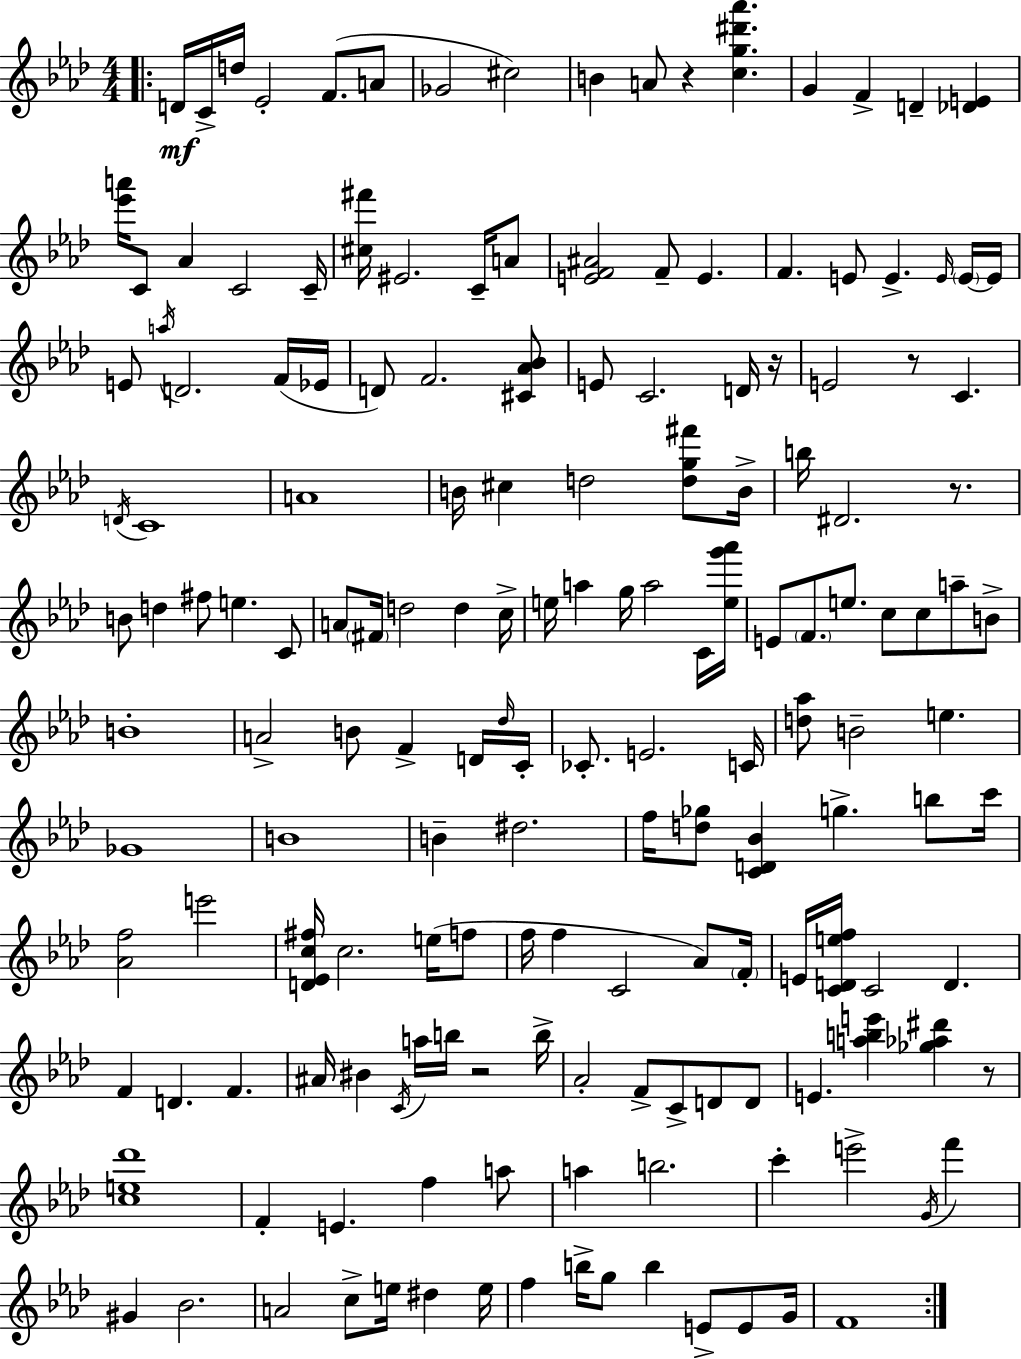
X:1
T:
M:4/4
L:1/8
K:Ab
|: !mf!=D/2 !accent!C/2 =d/2 .E4 (F3/2 =A | _G4 ^c4) | =B2 =A z2 [cg^d'_a']3 | G2 !accent!F2 !tenuto!=D2 [_D=E]2 |
[e'=a']/2 C _A2 C4 !tenuto!C/2 | [^c^f']/2 ^E6 !tenuto!=C/2 =A | [=EF^A]4 !tenuto!F =E3 | F3 =E !accent!=E3 {=E/2} =E/2- =E/2 |
=E {/=a/2} =D6 (F/2 _E/2 | =D) F6 [^CAB] | =E C6 =D/2 z/2 | =E4 z C3 |
{/=D/2} C8 | =A8 | =B/2 ^c2 =d4 [=dg^f'] !accent!=B/2 | =b/2 ^D6 z3/2 |
=B =d2 ^f =e3 C | =A ^F/2 =d4 =d2 !accent!c/2 | =e/2 =a2 g/2 =a4 C/2 [=eg'_a']/2 | =E F3/2 =e3/2 c c !tenuto!=a !accent!=B |
.=B8 | !accent!=A4 =B !accent!F2 =D/2 {_d/2} .C/2 | ._C3/2 =E6 =C/2 | [=da] !tenuto!=B4 =e3 |
_G8 | =B8 | !tenuto!=B2 ^d6 | f/2 [=d_g] [C=DB]2 !accent!=g3 =b c'/2 |
[Af]4 =e'4 | [=DEc^f]/2 c6 (=e/2 =f | f/2 f2 C4 A) .F/2 | =E/2 [C=D=ef]/2 C4 =D3 |
F2 =D3 F3 | ^A/2 ^B2 {/C/2} =a/2 =b/2 z4 !accent!=b/2 | .A4 !accent!F !accent!C =D =D | =E3 [=a=b=e']2 [_g_a^d']2 z |
[c=ed']8 | .F2 =E3 f2 =a | =a2 =b6 | .c'2 !accent!=e'4 {/G/2} f'2 |
^G2 B6 | =A4 !accent!c =e/2 ^d2 =e/2 | f2 !accent!=b/2 g =b2 !accent!=E =E G/2 | F8 :|